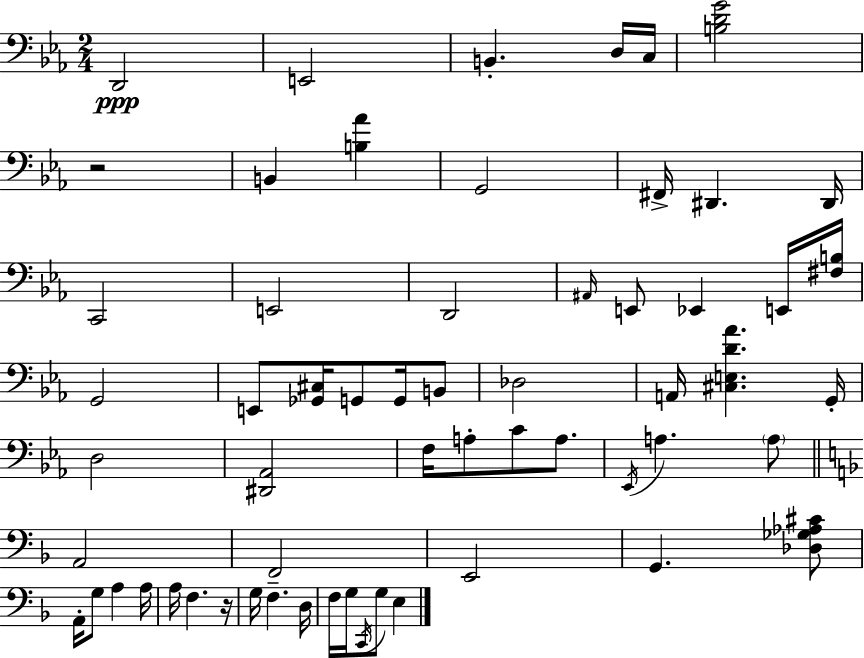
D2/h E2/h B2/q. D3/s C3/s [B3,D4,G4]/h R/h B2/q [B3,Ab4]/q G2/h F#2/s D#2/q. D#2/s C2/h E2/h D2/h {A#2/s} E2/e Eb2/q E2/s [F#3,B3]/s G2/h E2/e [Gb2,C#3]/s G2/e G2/s B2/e Db3/h A2/s [C#3,E3,D4,Ab4]/q. G2/s D3/h [D#2,Ab2]/h F3/s A3/e C4/e A3/e. {Eb2/s} A3/q. A3/e A2/h F2/h E2/h G2/q. [Db3,Gb3,Ab3,C#4]/e A2/s G3/e A3/q A3/s A3/s F3/q. R/s G3/s F3/q. D3/s F3/s G3/s {C2/s} G3/e E3/q